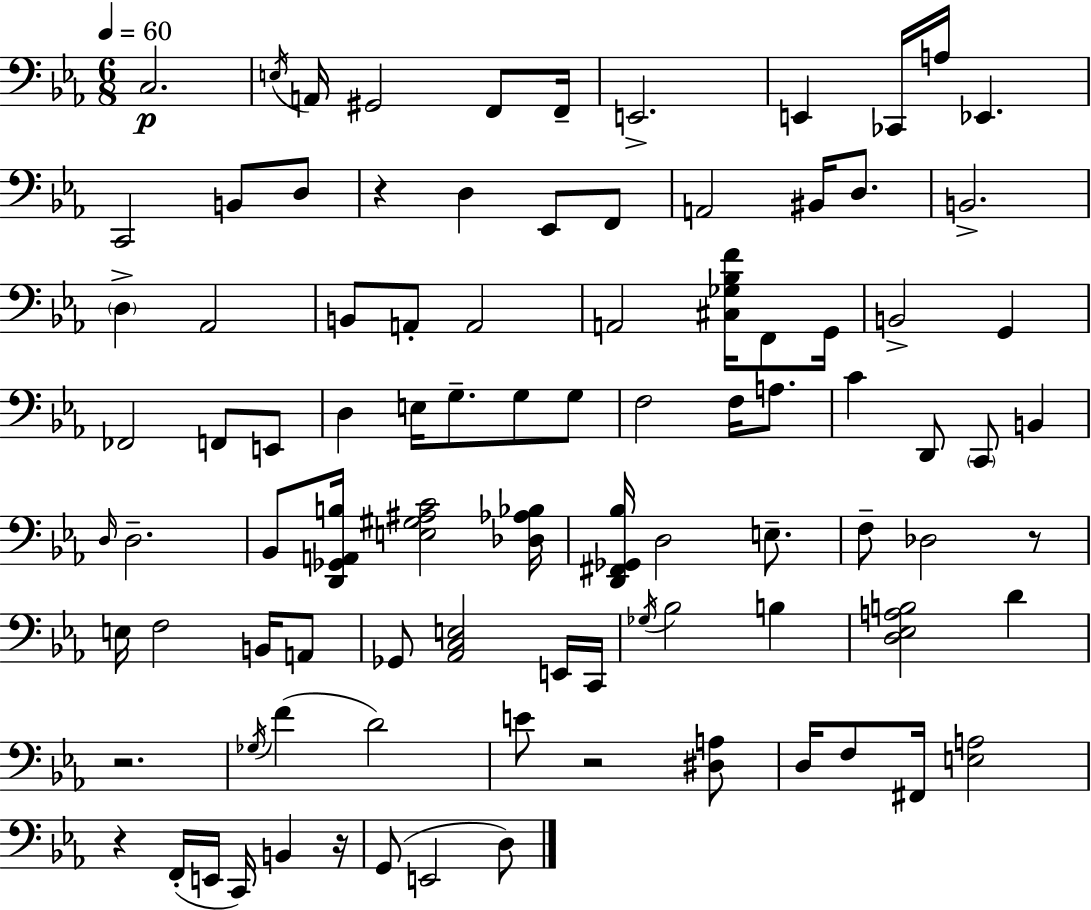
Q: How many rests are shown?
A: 6